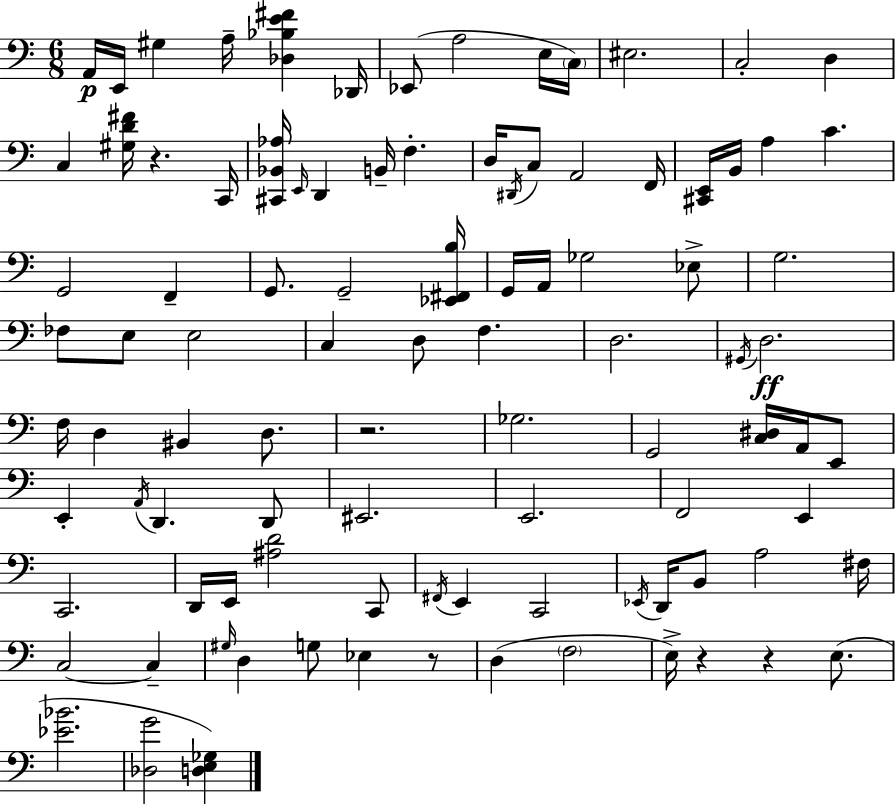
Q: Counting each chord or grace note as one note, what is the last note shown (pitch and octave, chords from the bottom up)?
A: [D3,E3,Gb3]